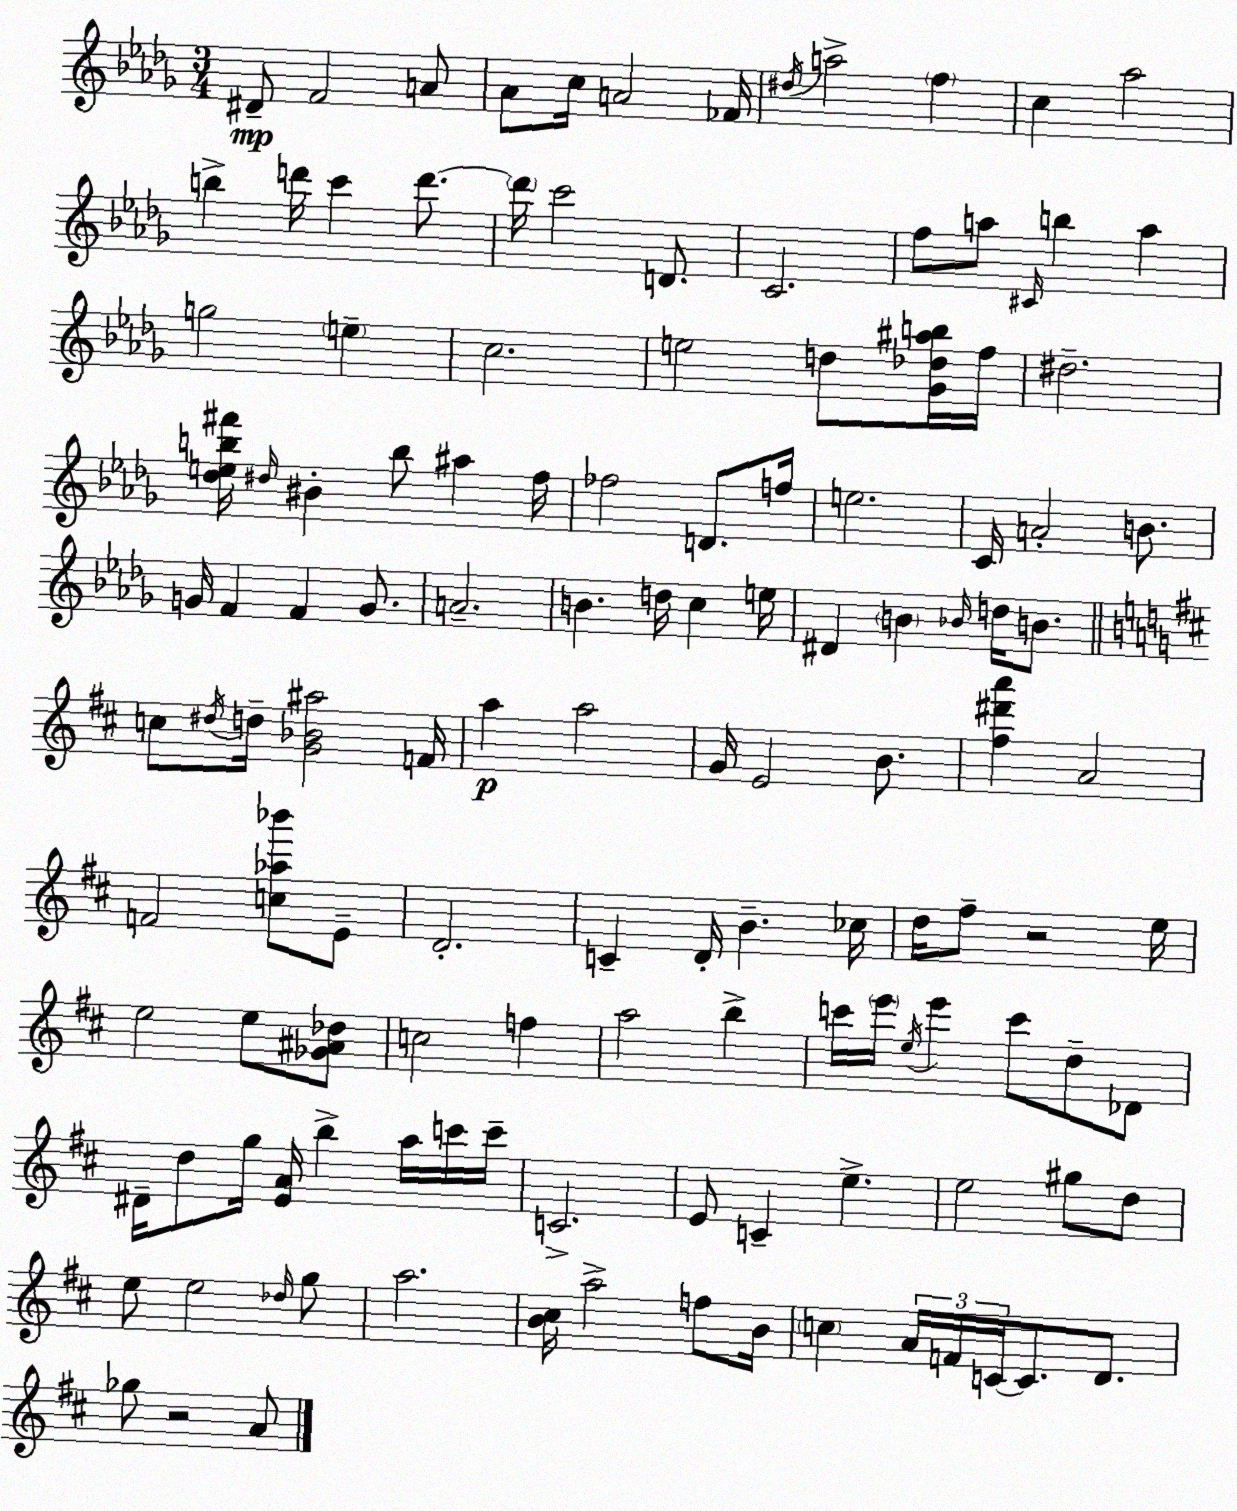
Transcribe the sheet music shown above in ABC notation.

X:1
T:
M:3/4
L:1/8
K:Bbm
!mp!!tenuto!^D F4 =A | A c/2 =A4 _F/2 | {/^d/2} !accent!=a4 f2 | c2 a4 |
!accent!=b2 =d'/2 c'2 =d'3/2- | =d'/2 c'4 =D3/2 | C6 | f =a {^C/2} =b2 =a2 |
=g4 !tenuto!=e2 | c6 | =e4 =d [G_d^a=b]/2 f/2 | !tenuto!^d6 |
[d=e=b^f']/2 {^d/2} .^B2 =b ^a2 =f/2 | _f4 =D3/2 =f/2 | =e6 | C/2 .=A4 =B3/2 |
=G/2 F2 F2 =G3/2 | !tenuto!=A6 | =B3 =d/2 c2 =e/2 | ^D2 =B2 {_B/2} =d/2 =B3/2 ||
K:D
=c {/^d/2} !tenuto!=d/2 [G_B^a]4 =F/2 | !p!a2 a4 | G/2 E4 B3/2 | [f^d'a']2 A4 |
=F4 [=c_a_b'] !tenuto!E | .D6 | !tenuto!=C2 .D/2 !tenuto!B3 _c/2 | d/2 !tenuto!f z4 e/2 |
e4 e [_G^A_d] | =c4 =f2 | a4 !accent!b2 | =c'/2 e'/2 {/e/2} e'2 =c' !tenuto!d _D |
!tenuto!^D/2 =d g/2 [EA]/2 !accent!b2 a/2 =c'/2 !tenuto!=c'/2 | !accent!=C6 | E !tenuto!=C2 !accent!e3 | e4 ^g d |
e e4 {_d/2} g | a6 | [Bc]/2 !accent!a4 =f B/2 | =c2 (3A/2 =F/2 =C/2- =C3/2 D3/2 |
_g z4 A |]